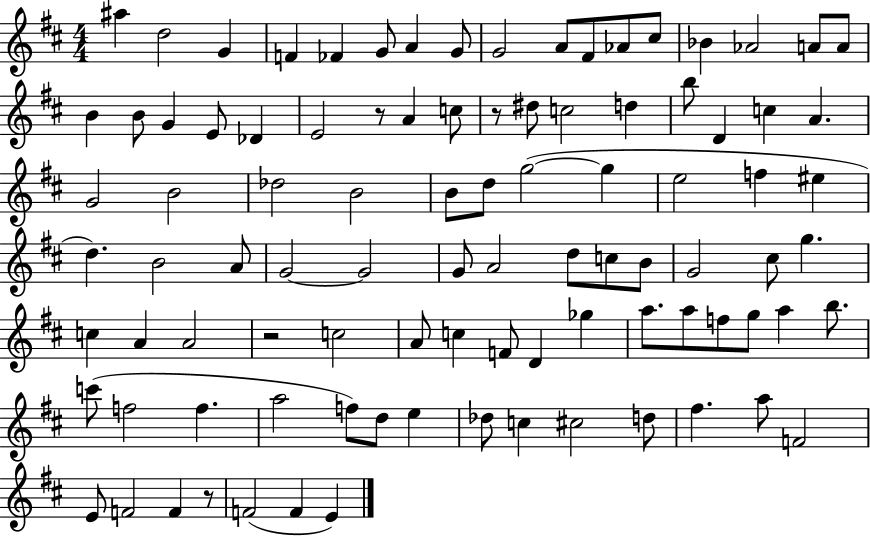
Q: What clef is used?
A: treble